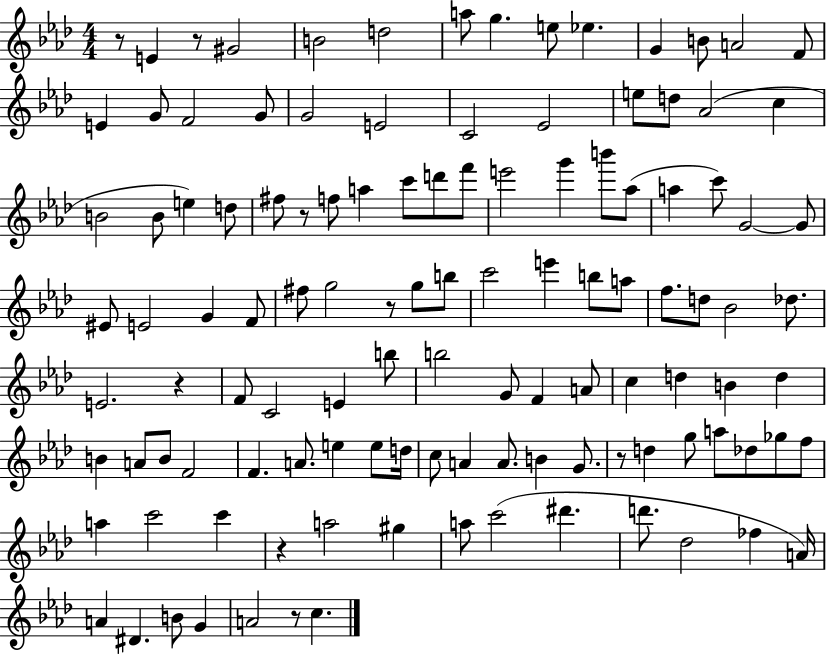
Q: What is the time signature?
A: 4/4